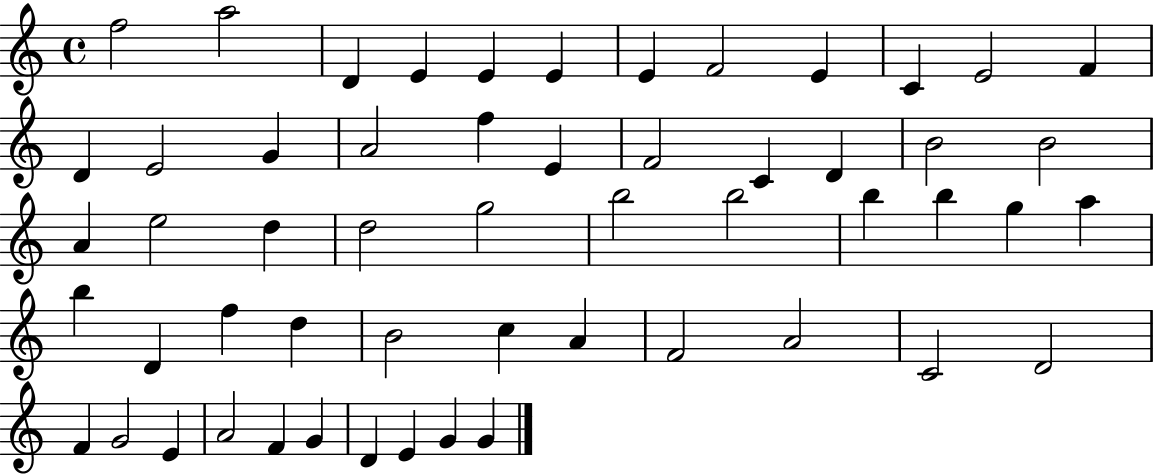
F5/h A5/h D4/q E4/q E4/q E4/q E4/q F4/h E4/q C4/q E4/h F4/q D4/q E4/h G4/q A4/h F5/q E4/q F4/h C4/q D4/q B4/h B4/h A4/q E5/h D5/q D5/h G5/h B5/h B5/h B5/q B5/q G5/q A5/q B5/q D4/q F5/q D5/q B4/h C5/q A4/q F4/h A4/h C4/h D4/h F4/q G4/h E4/q A4/h F4/q G4/q D4/q E4/q G4/q G4/q